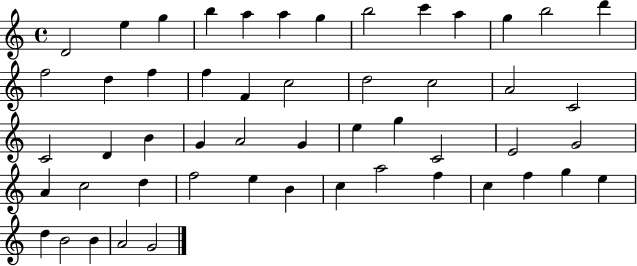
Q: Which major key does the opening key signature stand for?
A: C major